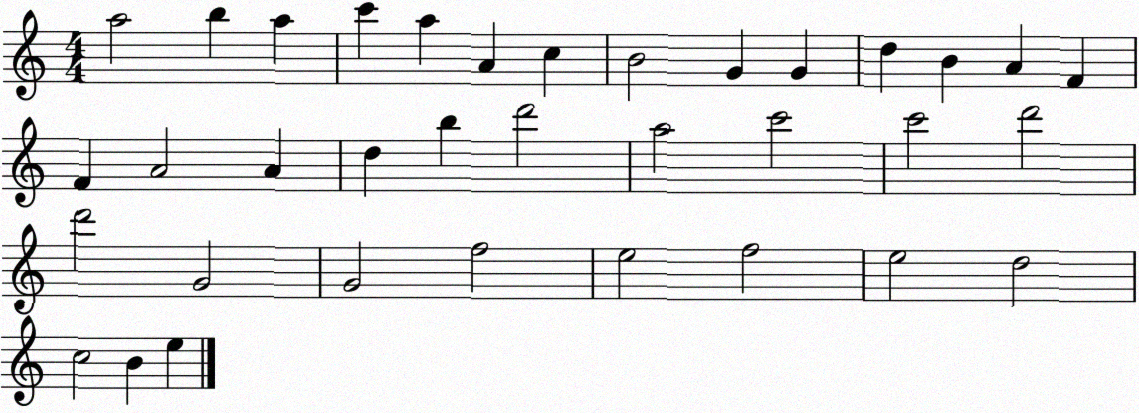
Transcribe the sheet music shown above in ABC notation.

X:1
T:
M:4/4
L:1/8
K:C
a4 b2 a2 | c'2 a2 A2 c2 | B4 G2 G2 | d2 B2 A2 F2 |
F2 A4 A2 | d2 b2 d'4 | a4 c'4 | c'4 d'4 |
d'4 G4 | G4 f4 | e4 f4 | e4 d4 |
c4 B2 e2 |]